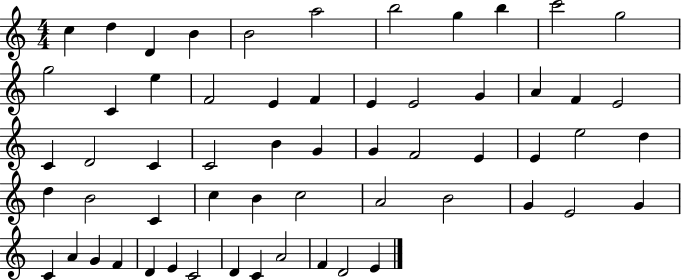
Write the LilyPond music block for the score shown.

{
  \clef treble
  \numericTimeSignature
  \time 4/4
  \key c \major
  c''4 d''4 d'4 b'4 | b'2 a''2 | b''2 g''4 b''4 | c'''2 g''2 | \break g''2 c'4 e''4 | f'2 e'4 f'4 | e'4 e'2 g'4 | a'4 f'4 e'2 | \break c'4 d'2 c'4 | c'2 b'4 g'4 | g'4 f'2 e'4 | e'4 e''2 d''4 | \break d''4 b'2 c'4 | c''4 b'4 c''2 | a'2 b'2 | g'4 e'2 g'4 | \break c'4 a'4 g'4 f'4 | d'4 e'4 c'2 | d'4 c'4 a'2 | f'4 d'2 e'4 | \break \bar "|."
}